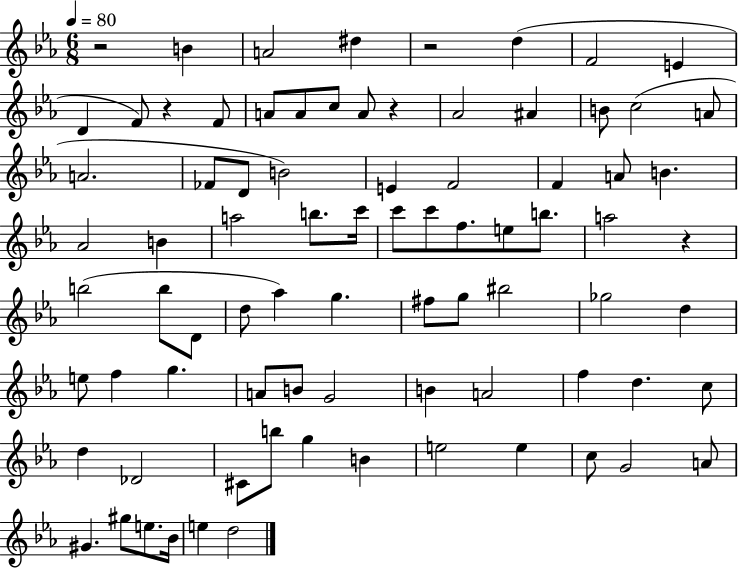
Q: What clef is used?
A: treble